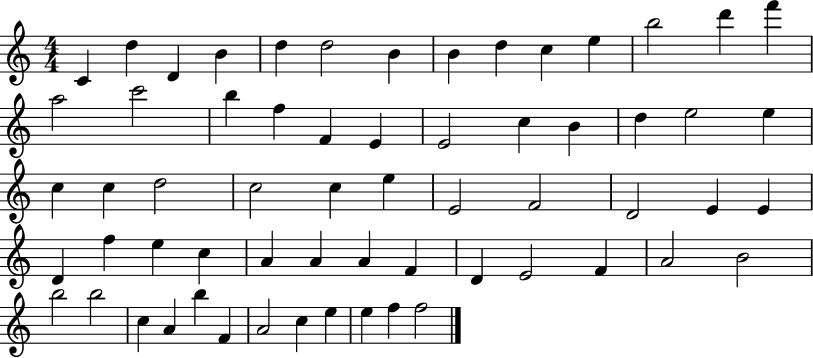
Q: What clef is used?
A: treble